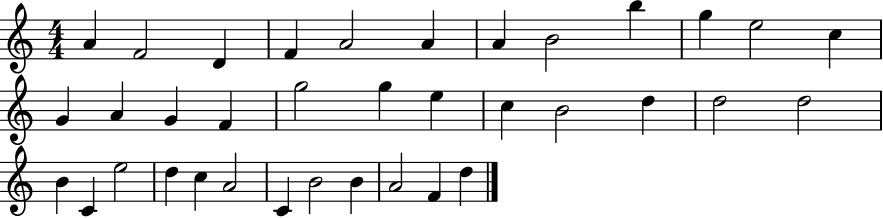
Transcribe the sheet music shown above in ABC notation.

X:1
T:
M:4/4
L:1/8
K:C
A2 F4 D2 | F2 A4 A2 | A2 B4 b2 | g2 e4 c2 |
G2 A2 G2 F2 | g4 g2 e2 | c2 B4 d2 | d4 d4 |
B2 C2 e4 | d2 c2 A4 | C2 B4 B2 | A4 F2 d2 |]